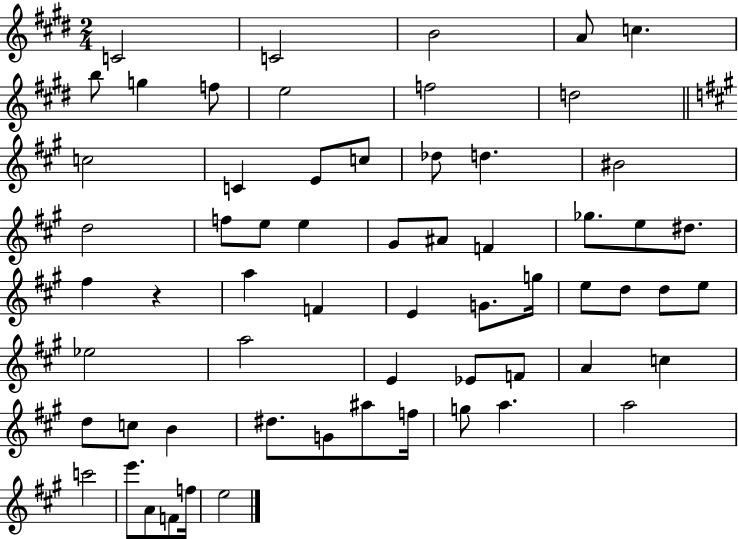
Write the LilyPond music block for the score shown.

{
  \clef treble
  \numericTimeSignature
  \time 2/4
  \key e \major
  c'2 | c'2 | b'2 | a'8 c''4. | \break b''8 g''4 f''8 | e''2 | f''2 | d''2 | \break \bar "||" \break \key a \major c''2 | c'4 e'8 c''8 | des''8 d''4. | bis'2 | \break d''2 | f''8 e''8 e''4 | gis'8 ais'8 f'4 | ges''8. e''8 dis''8. | \break fis''4 r4 | a''4 f'4 | e'4 g'8. g''16 | e''8 d''8 d''8 e''8 | \break ees''2 | a''2 | e'4 ees'8 f'8 | a'4 c''4 | \break d''8 c''8 b'4 | dis''8. g'8 ais''8 f''16 | g''8 a''4. | a''2 | \break c'''2 | e'''8. a'8 f'8 f''16 | e''2 | \bar "|."
}